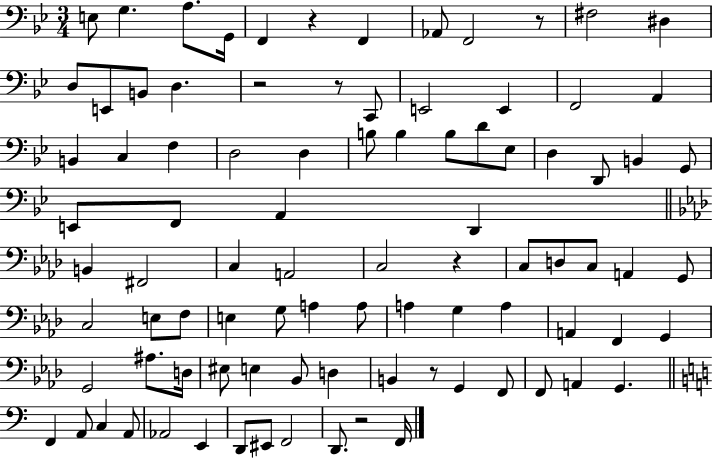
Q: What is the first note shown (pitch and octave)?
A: E3